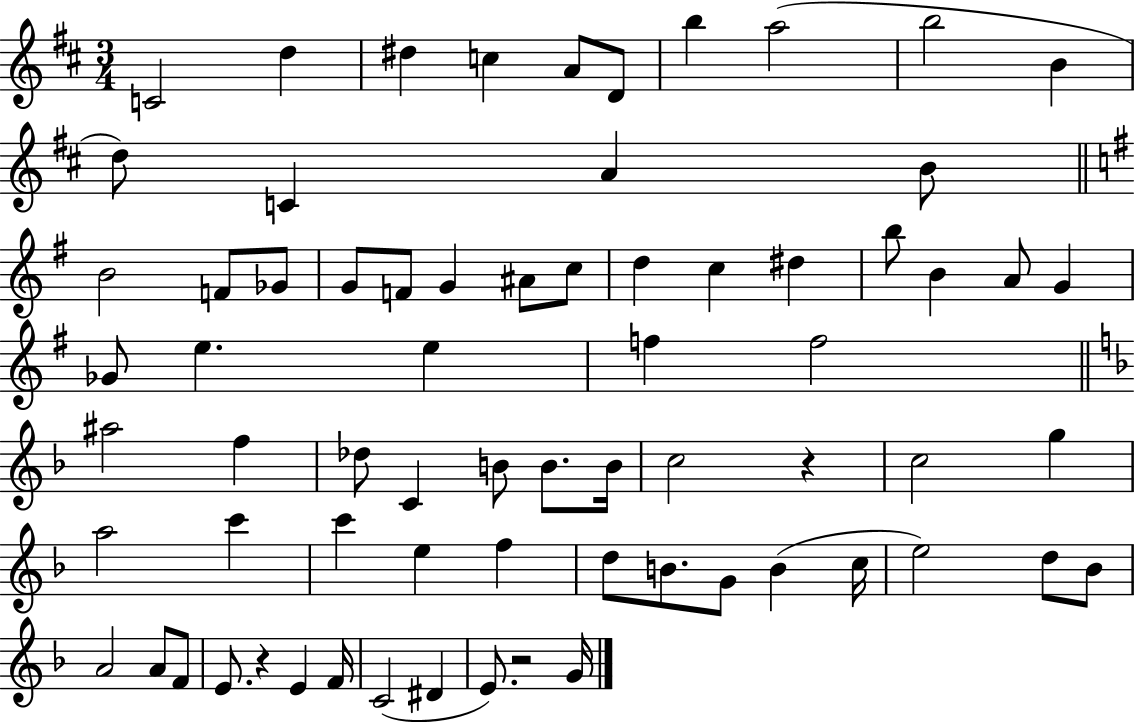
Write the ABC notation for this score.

X:1
T:
M:3/4
L:1/8
K:D
=C4 d2 | ^d2 =c2 A =D | b2 (a4 | b4 B2 |
d) =C2 A2 B ||
K:Em
B4 =F _G | G =F G2 ^A c | d2 c2 ^d2 | b B2 A G2 |
_G e3 e2 | =f2 =f4 ||
K:F
^a4 f2 | _d C2 =B =B3/2 =B/2 | c4 z2 | c4 g2 |
a4 c'2 | c'2 e2 f2 | d =B3/2 G (=B2 c/2 | e4) d B |
A4 A F | E3/2 z2 E2 F/2 | (C4 ^D2 | E3/2) z4 G/2 |]